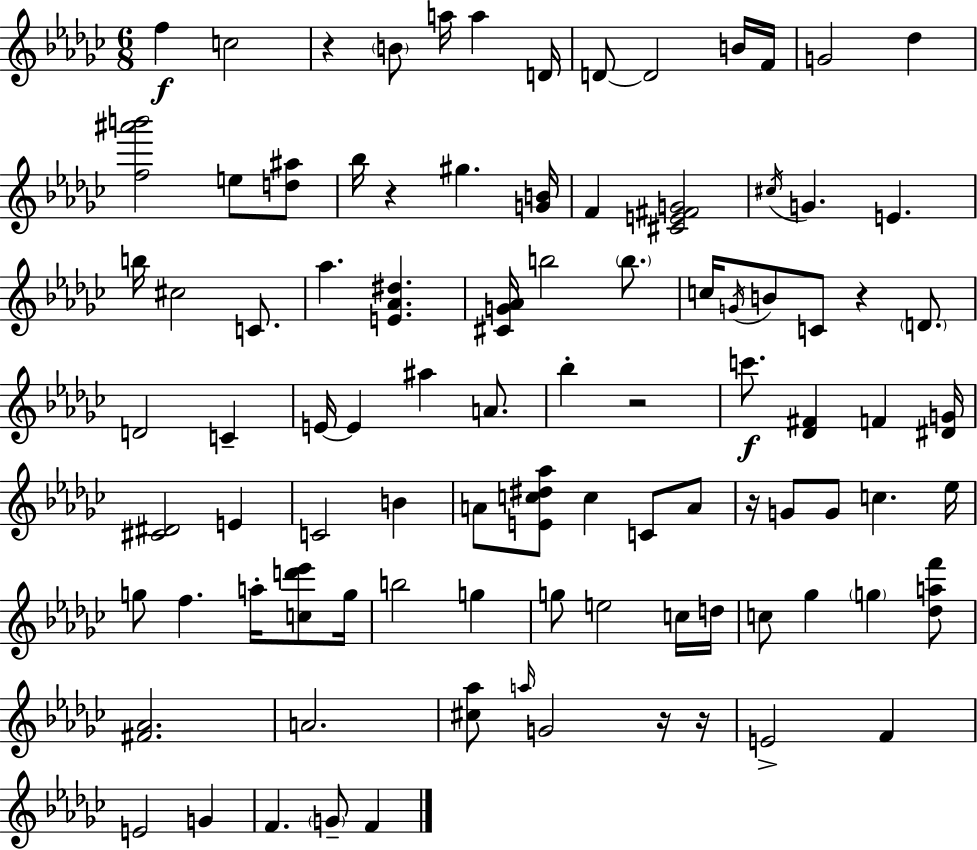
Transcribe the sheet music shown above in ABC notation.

X:1
T:
M:6/8
L:1/8
K:Ebm
!f!f2 =c4 | z2 =B =a/2 =a2 =D/2 | =D- =D4 =B/2 F/2 | =G4 d2 |
[f^a'=b']4 =e [=d^a] | b/2 z2 ^g3 [=G=B]/2 | F2 [^C=E^F=G]4 | {/^c/2} =G3 =E3 |
=b/2 ^c4 =C3/2 | a3 [=EA^d]3 | [^C=GA]/2 =b4 =b3/2 | =c/2 {/=G/2} =B =C z2 =D3/2 |
=D4 !tenuto!=C2 | =E/2- =E2 ^a2 =A3/2 | .b2 z4 | !f!=c'3/2 [D^F]2 =F2 [^D=G]/2 |
[^C^D]4 =E2 | =C4 =B2 | =A [=E=c^d_a] =c2 =C =A | z/2 =G =G =c3 e/2 |
=g f3 .=a/2 [=c=d'e'] =g/2 | =b4 =g2 | =g =e4 =c/2 =d/2 | =c g2 =g2 [d=af'] |
[^FA]6 | =A6 | [^ca] {=a/2} =G4 z/2 z/2 | !accent!=E4 F2 |
=E4 =G2 | F3 !tenuto!=G F2 |]